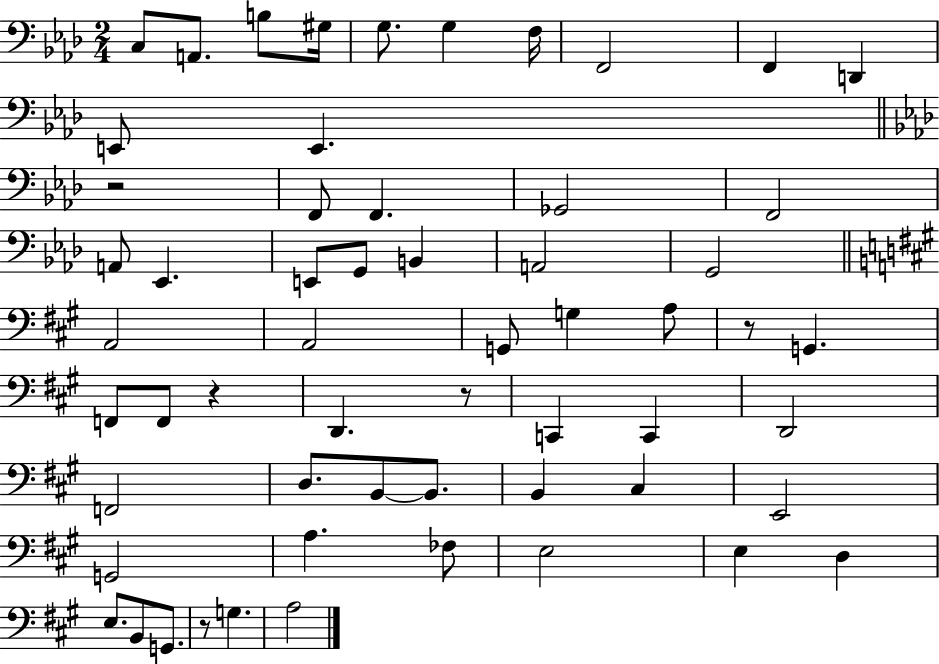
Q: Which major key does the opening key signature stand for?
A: Ab major